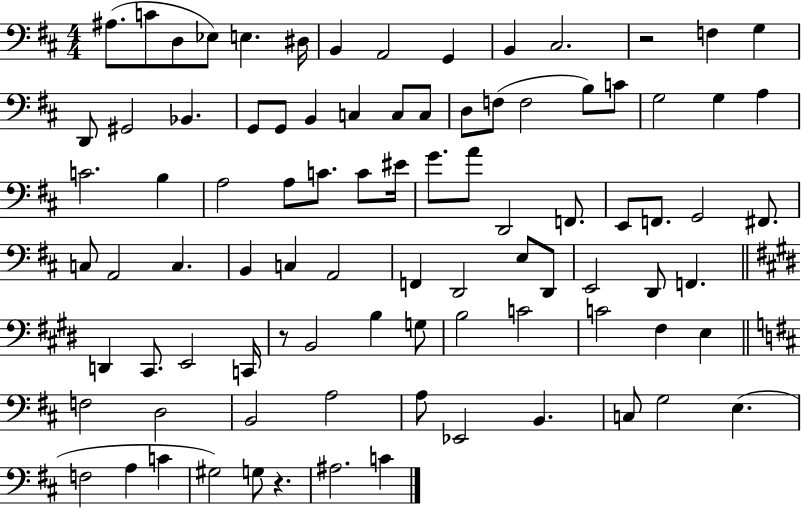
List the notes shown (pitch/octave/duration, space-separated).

A#3/e. C4/e D3/e Eb3/e E3/q. D#3/s B2/q A2/h G2/q B2/q C#3/h. R/h F3/q G3/q D2/e G#2/h Bb2/q. G2/e G2/e B2/q C3/q C3/e C3/e D3/e F3/e F3/h B3/e C4/e G3/h G3/q A3/q C4/h. B3/q A3/h A3/e C4/e. C4/e E#4/s G4/e. A4/e D2/h F2/e. E2/e F2/e. G2/h F#2/e. C3/e A2/h C3/q. B2/q C3/q A2/h F2/q D2/h E3/e D2/e E2/h D2/e F2/q. D2/q C#2/e. E2/h C2/s R/e B2/h B3/q G3/e B3/h C4/h C4/h F#3/q E3/q F3/h D3/h B2/h A3/h A3/e Eb2/h B2/q. C3/e G3/h E3/q. F3/h A3/q C4/q G#3/h G3/e R/q. A#3/h. C4/q